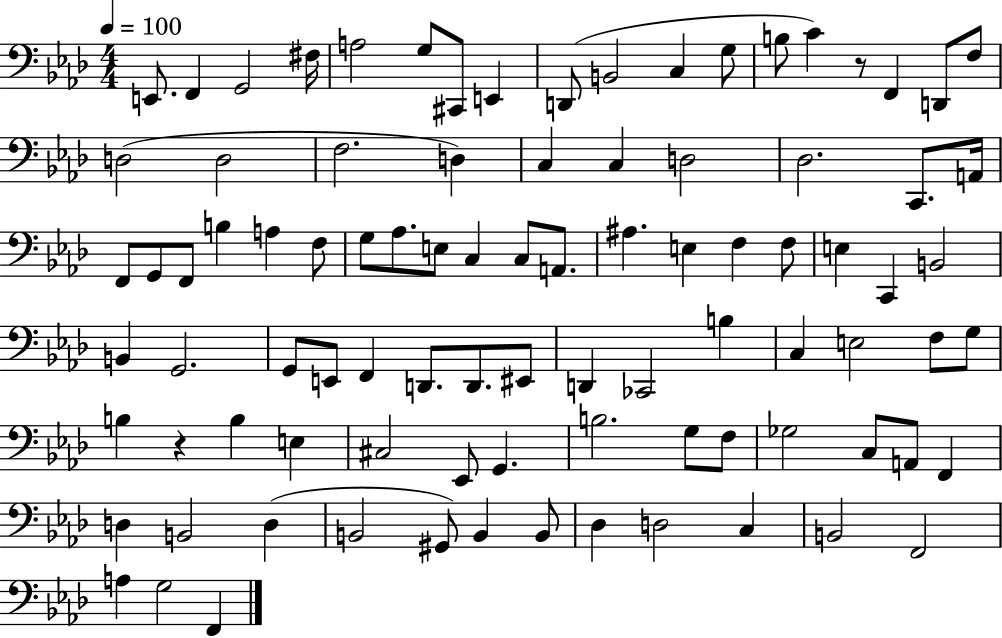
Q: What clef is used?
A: bass